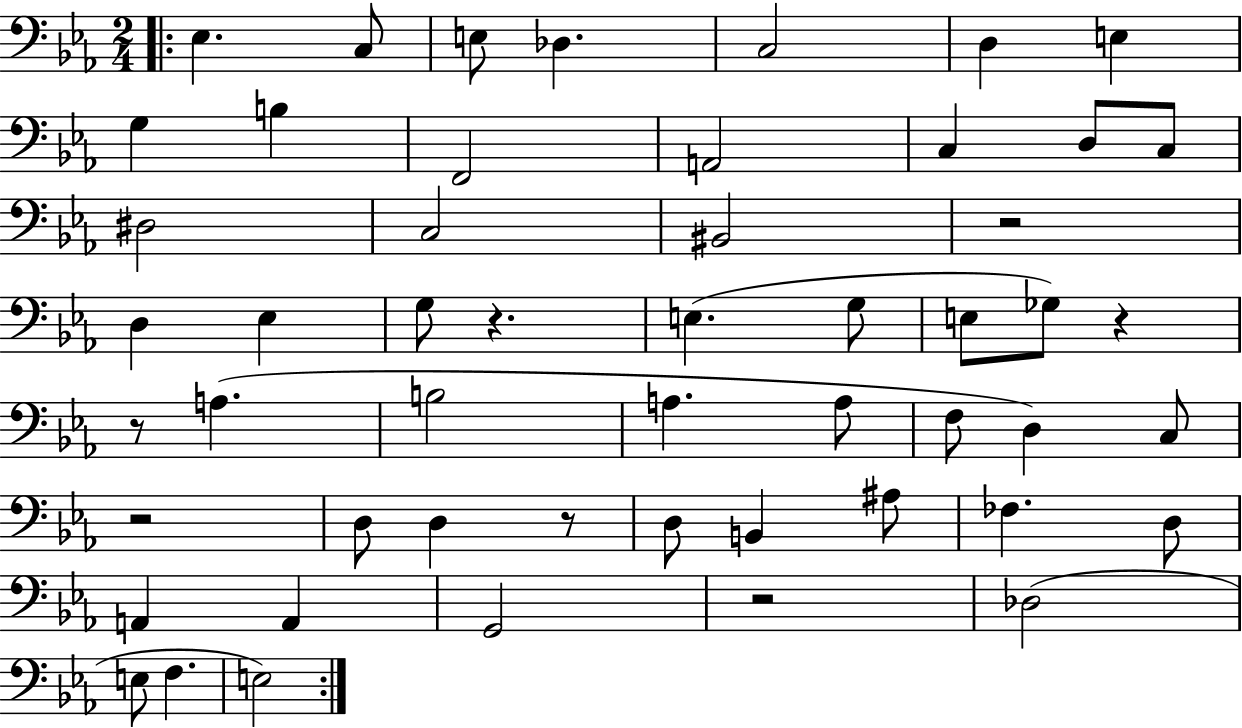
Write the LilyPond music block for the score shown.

{
  \clef bass
  \numericTimeSignature
  \time 2/4
  \key ees \major
  \repeat volta 2 { \bar ".|:" ees4. c8 | e8 des4. | c2 | d4 e4 | \break g4 b4 | f,2 | a,2 | c4 d8 c8 | \break dis2 | c2 | bis,2 | r2 | \break d4 ees4 | g8 r4. | e4.( g8 | e8 ges8) r4 | \break r8 a4.( | b2 | a4. a8 | f8 d4) c8 | \break r2 | d8 d4 r8 | d8 b,4 ais8 | fes4. d8 | \break a,4 a,4 | g,2 | r2 | des2( | \break e8 f4. | e2) | }
}